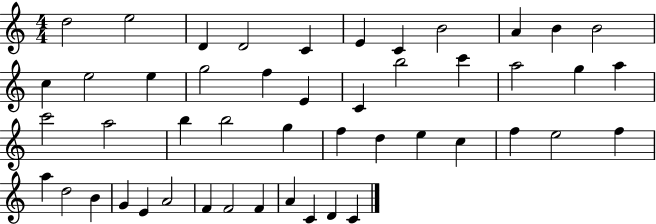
{
  \clef treble
  \numericTimeSignature
  \time 4/4
  \key c \major
  d''2 e''2 | d'4 d'2 c'4 | e'4 c'4 b'2 | a'4 b'4 b'2 | \break c''4 e''2 e''4 | g''2 f''4 e'4 | c'4 b''2 c'''4 | a''2 g''4 a''4 | \break c'''2 a''2 | b''4 b''2 g''4 | f''4 d''4 e''4 c''4 | f''4 e''2 f''4 | \break a''4 d''2 b'4 | g'4 e'4 a'2 | f'4 f'2 f'4 | a'4 c'4 d'4 c'4 | \break \bar "|."
}